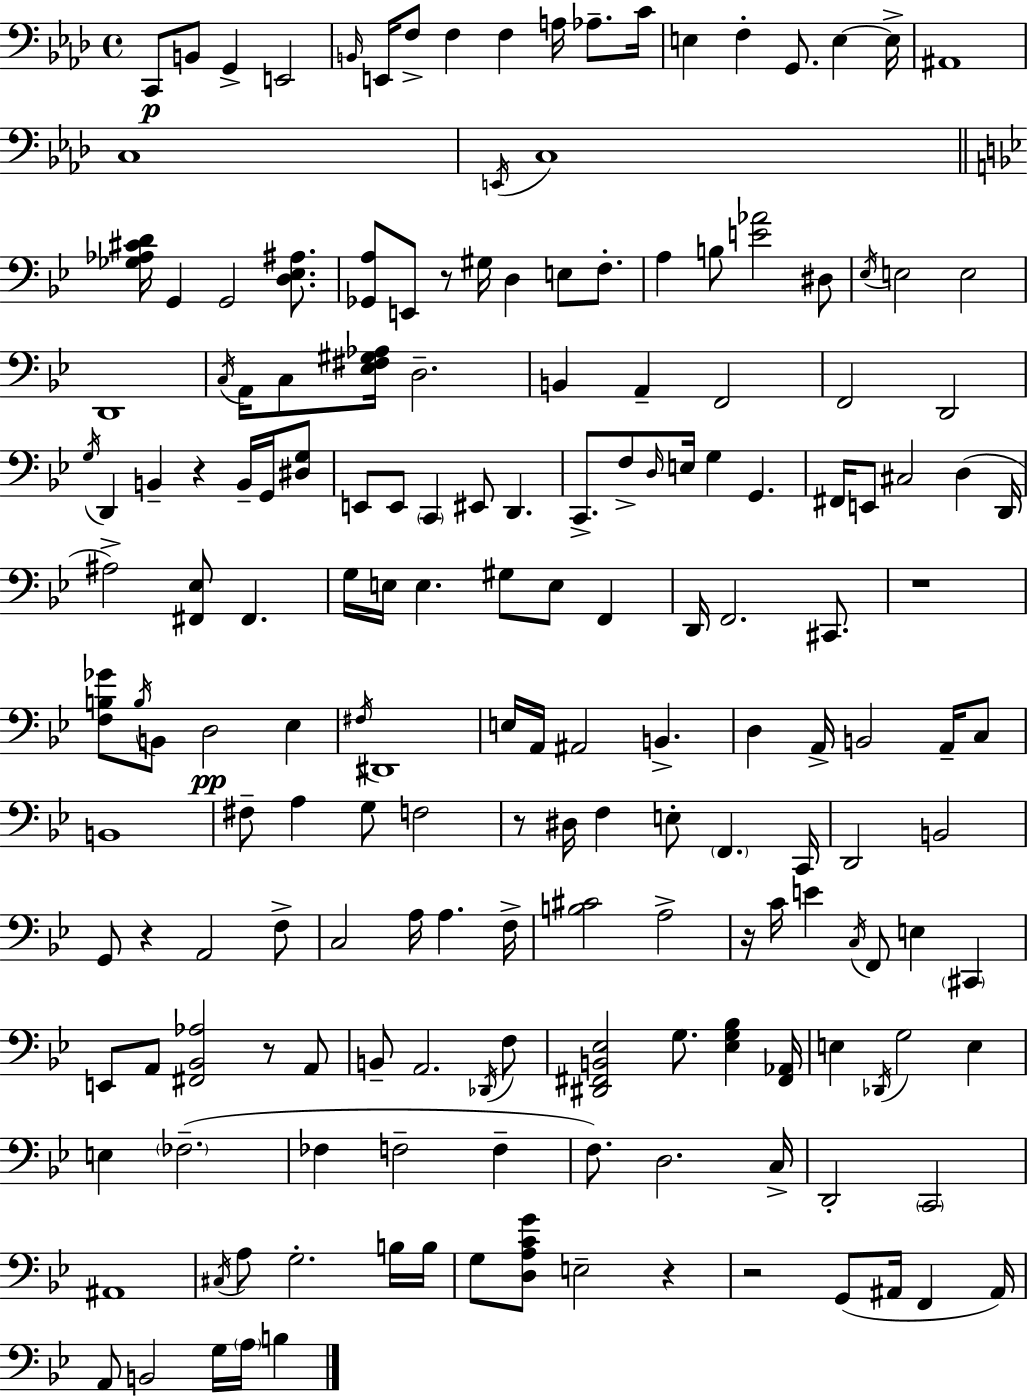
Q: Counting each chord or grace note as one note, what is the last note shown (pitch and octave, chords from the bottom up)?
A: B3